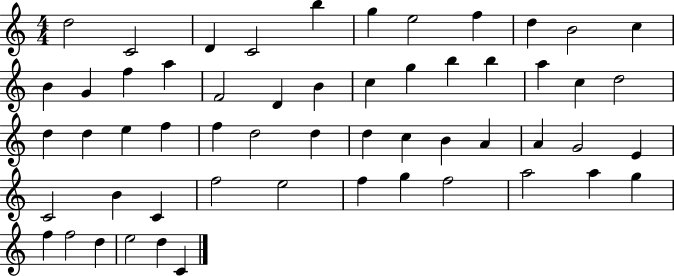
X:1
T:
M:4/4
L:1/8
K:C
d4 C4 | D2 C4 b2 | g2 e4 f2 | d2 B4 c2 |
B2 G2 f2 a2 | F4 D2 B2 | c2 g2 b2 b2 | a2 c2 d4 |
d2 d2 e2 f2 | f2 d4 d2 | d2 c2 B2 A2 | A2 G4 E2 |
C4 B2 C2 | f4 e4 | f2 g2 f4 | a4 a2 g2 |
f2 f4 d2 | e4 d2 C2 |]